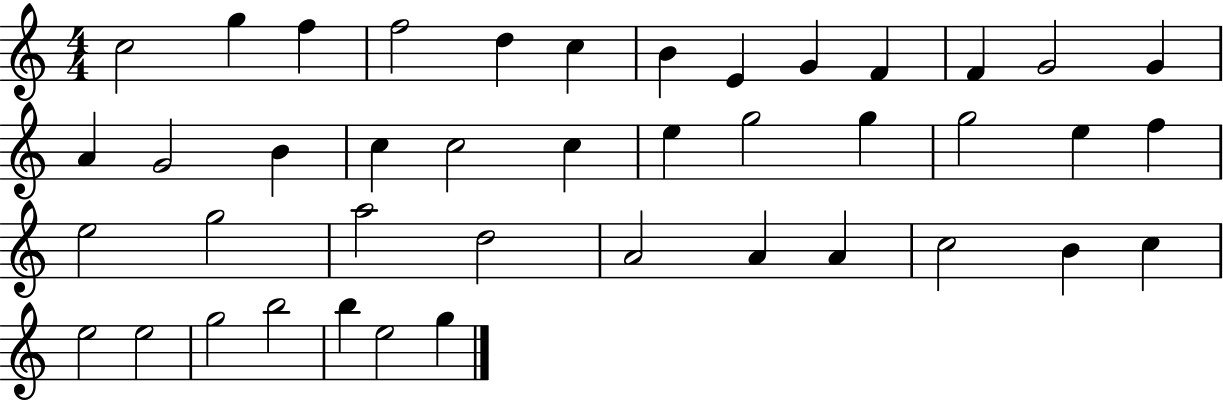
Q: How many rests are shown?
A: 0